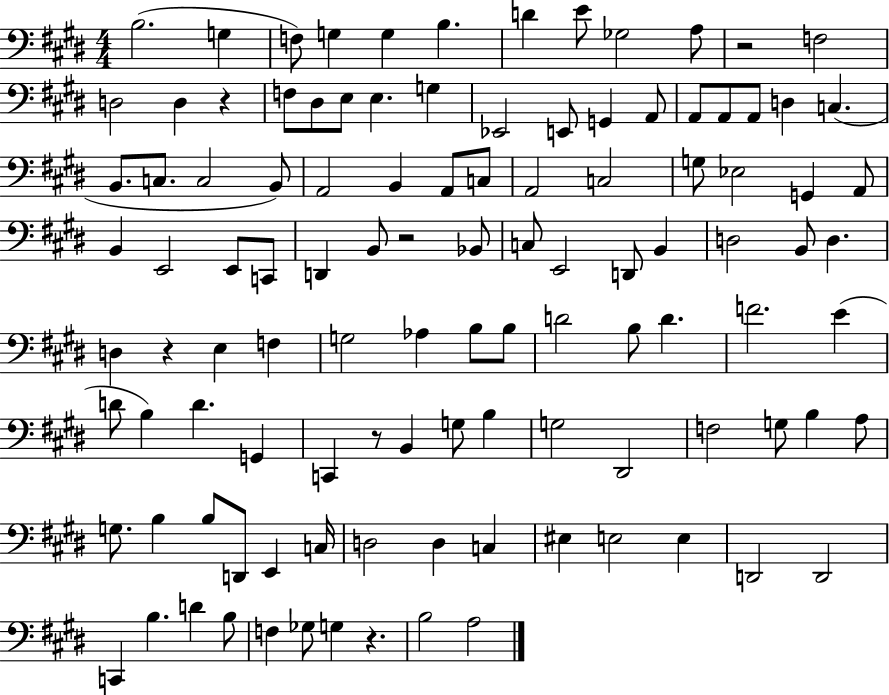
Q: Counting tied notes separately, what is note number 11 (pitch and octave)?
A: F3